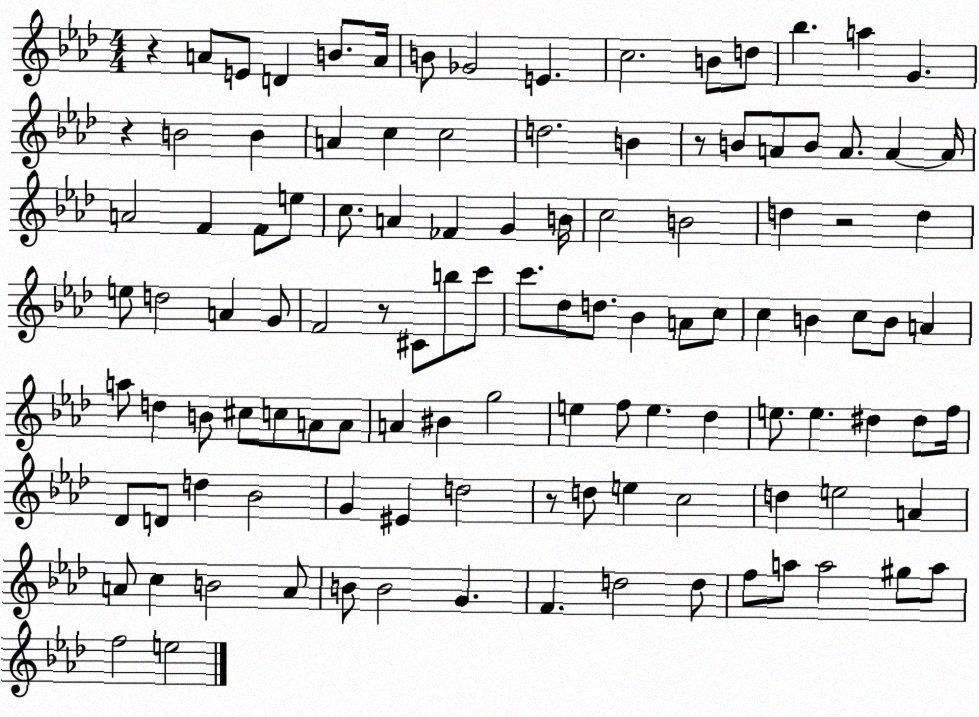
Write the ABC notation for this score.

X:1
T:
M:4/4
L:1/8
K:Ab
z2 =A =E =D2 =B3/2 =A/2 | =B _G4 =E3 | c6 =B =d | b3 =a2 G3 |
z2 =B4 =B2 | =A2 c2 c4 | =d6 =B2 | z =B =A =B =A3/2 =A2- =A/2 |
=A4 F2 F =e | c3/2 =A2 _F2 G2 =B/2 | c4 =B4 | =d2 z4 =d2 |
=e =d4 =A2 G | F4 z ^C =b =c' | c'3/2 d =d3/2 B2 =A c | c2 =B2 c =B =A2 |
=a =d2 =B ^c =c =A =A | =A2 ^B2 g4 | =e2 f =e3 d2 | =e3/2 =e3 ^d2 ^d f/2 |
D =D =d2 B4 | G2 ^E2 =d4 | z =d =e2 c4 | =d2 =e4 =A2 |
=A c2 =B4 =A | =B =B4 G3 | F3 =d4 =d | f =a =a4 ^g =a |
f4 =e4 |]